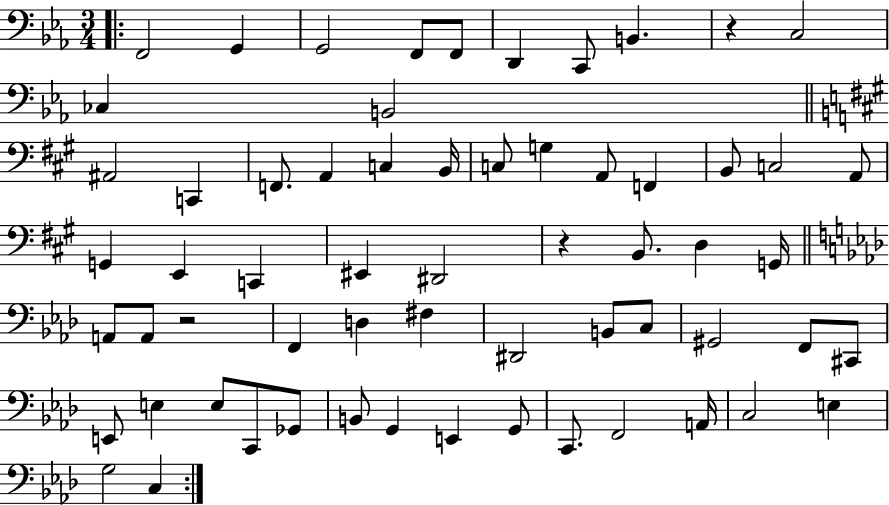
X:1
T:
M:3/4
L:1/8
K:Eb clef=bass
|: F,,4 G,,2 | G,,4 F,, F,, | D,,2 C,, =B,,3 | z2 C,4 |
_C,2 =B,,4 ||
K:A clef=bass
^A,,4 =C,,2 | =F,,3/2 A,,2 =C,2 B,,/2 | =C, =G,2 A,, =F,,2 | B,, =C,4 A,, |
=G,,2 E,,2 =C,,2 | ^E,,2 ^D,,4 | z2 B,,3/2 D,2 =G,,/2 ||
K:Ab clef=bass
=A,, =A,, z4 | F,,2 =D,2 ^F,2 | ^D,,4 =B,, C, | ^G,,4 F,, ^C,, |
=E,, =E,2 =E, C,, _G,, | =B,, G,,2 =E,,2 G,, | C,,3/2 F,,4 =A,,/2 | C,4 =E,2 |
G,4 C,2 :|